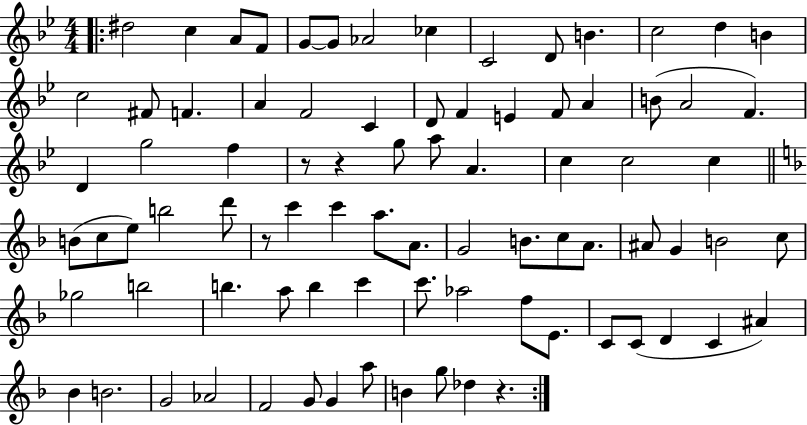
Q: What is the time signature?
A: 4/4